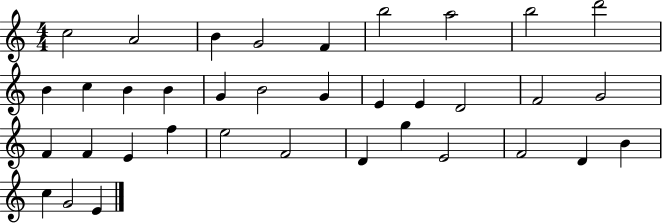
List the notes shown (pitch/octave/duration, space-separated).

C5/h A4/h B4/q G4/h F4/q B5/h A5/h B5/h D6/h B4/q C5/q B4/q B4/q G4/q B4/h G4/q E4/q E4/q D4/h F4/h G4/h F4/q F4/q E4/q F5/q E5/h F4/h D4/q G5/q E4/h F4/h D4/q B4/q C5/q G4/h E4/q